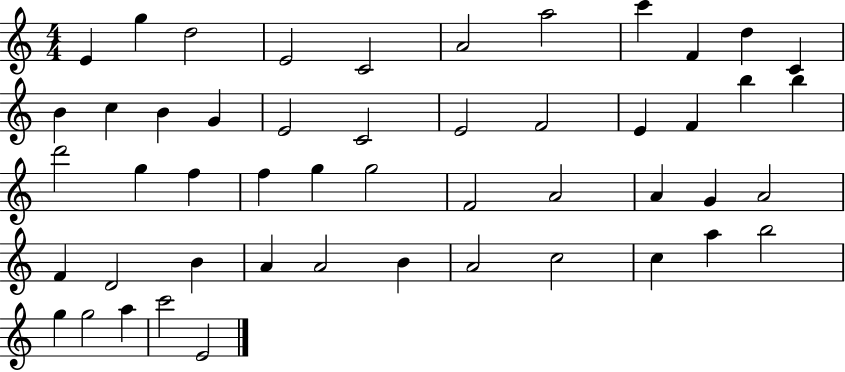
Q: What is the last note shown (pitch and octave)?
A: E4